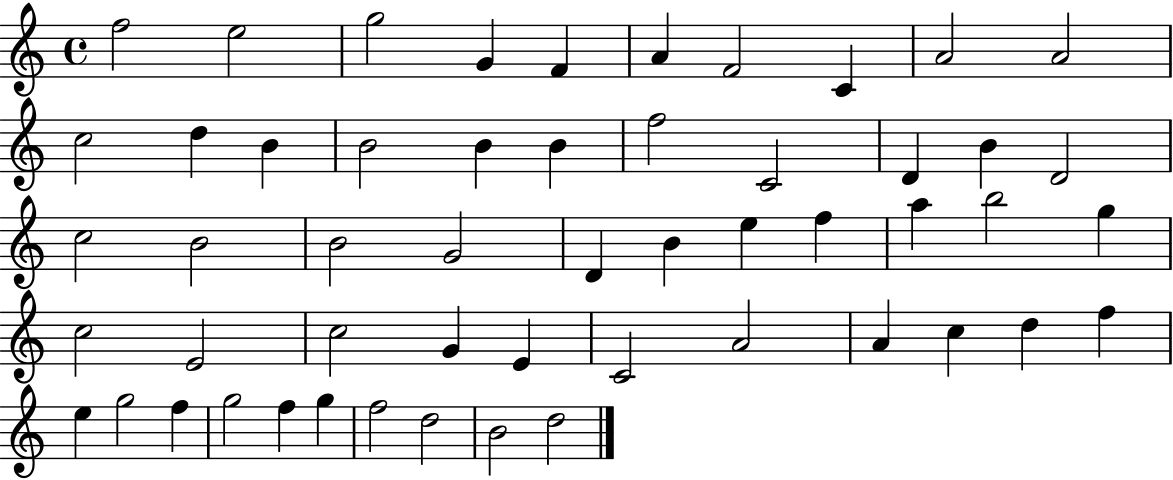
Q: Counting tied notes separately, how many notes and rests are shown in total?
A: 53